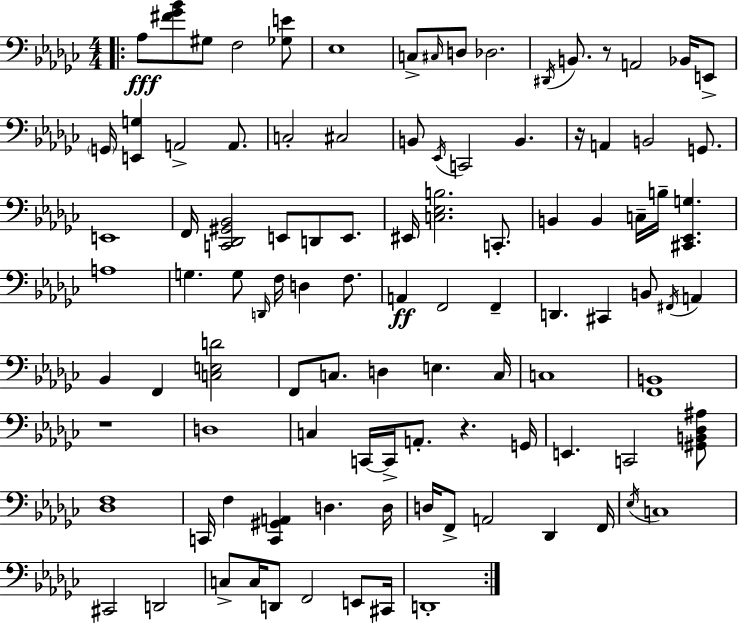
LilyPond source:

{
  \clef bass
  \numericTimeSignature
  \time 4/4
  \key ees \minor
  \repeat volta 2 { \bar ".|:" aes8\fff <fis' ges' bes'>8 gis8 f2 <ges e'>8 | ees1 | c8-> \grace { cis16 } d8 des2. | \acciaccatura { dis,16 } b,8. r8 a,2 bes,16 e,8-> | \break \parenthesize g,16 <e, g>4 a,2-> a,8. | c2-. cis2 | b,8 \acciaccatura { ees,16 } c,2 b,4. | r16 a,4 b,2 g,8. | \break e,1 | f,16 <c, des, gis, bes,>2 e,8 d,8 e,8. | eis,16 <c ees b>2. c,8.-. | b,4 b,4 c16-- b16-- <cis, ees, g>4. | \break a1 | g4. g8 \grace { d,16 } f16 d4 f8. | a,4\ff f,2 f,4-- | d,4. cis,4 b,8 \acciaccatura { fis,16 } a,4 | \break bes,4 f,4 <c e d'>2 | f,8 c8. d4 e4. c16 | c1 | <f, b,>1 | \break r1 | d1 | c4 c,16~ c,16-> a,8.-. r4. g,16 | e,4. c,2 <gis, b, des ais>8 | \break <des f>1 | c,16 f4 <c, gis, a,>4 d4. d16 | d16 f,8-> a,2 des,4 f,16 | \acciaccatura { ees16 } c1 | \break cis,2 d,2 | c8-> c16 d,8 f,2 e,8 cis,16 | d,1-. | }
}